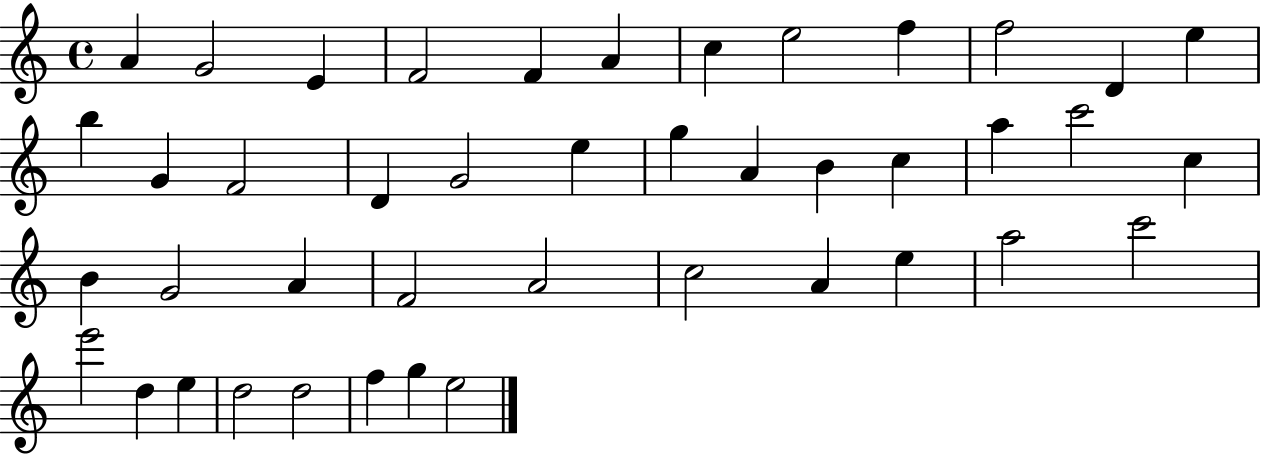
X:1
T:
M:C
L:1/8
K:C
A2 G4 E2 | F4 F2 A2 | c2 e4 f2 | f4 D2 e2 |
b2 G2 F4 | D2 G4 e2 | g2 A2 B2 c2 | a2 c'4 c2 |
B2 G4 A2 | F4 A4 | c4 A2 e2 | a4 c'4 |
e'4 d2 e2 | d4 d4 | f2 g2 e4 |]